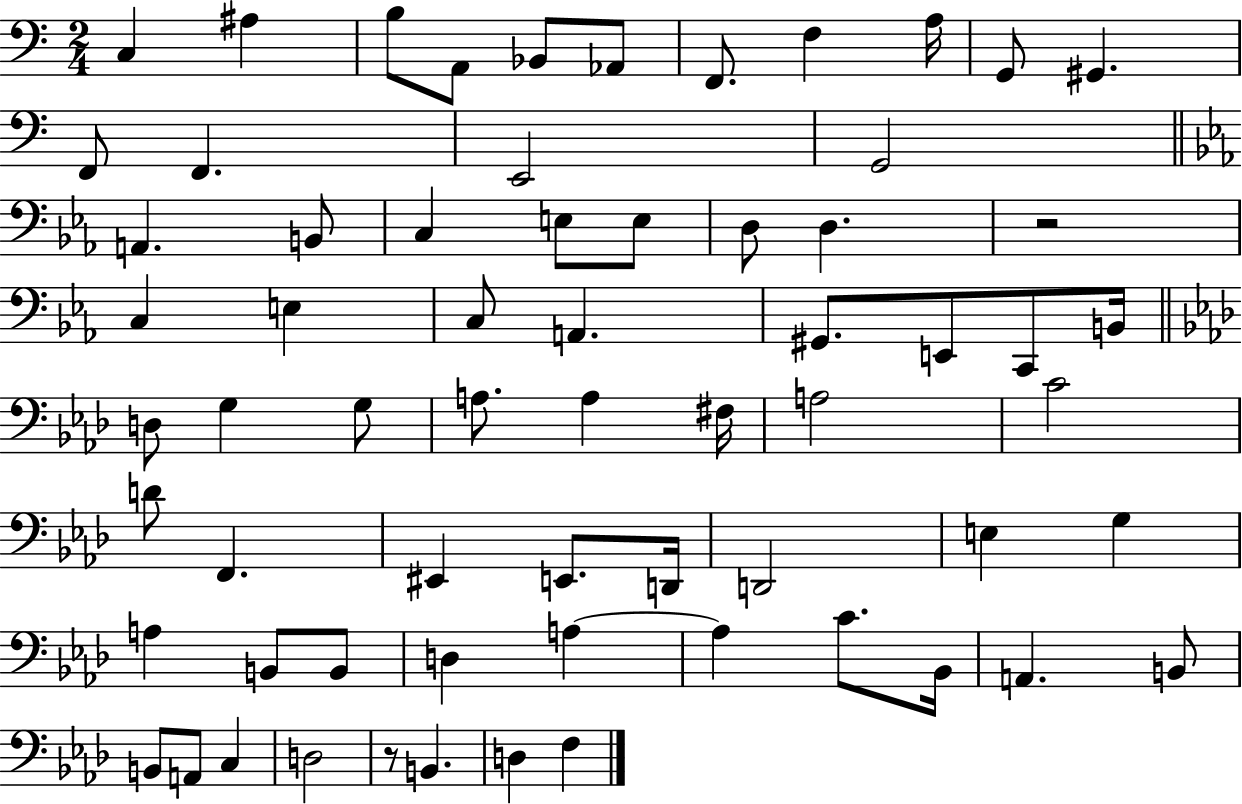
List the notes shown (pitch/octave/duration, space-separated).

C3/q A#3/q B3/e A2/e Bb2/e Ab2/e F2/e. F3/q A3/s G2/e G#2/q. F2/e F2/q. E2/h G2/h A2/q. B2/e C3/q E3/e E3/e D3/e D3/q. R/h C3/q E3/q C3/e A2/q. G#2/e. E2/e C2/e B2/s D3/e G3/q G3/e A3/e. A3/q F#3/s A3/h C4/h D4/e F2/q. E#2/q E2/e. D2/s D2/h E3/q G3/q A3/q B2/e B2/e D3/q A3/q A3/q C4/e. Bb2/s A2/q. B2/e B2/e A2/e C3/q D3/h R/e B2/q. D3/q F3/q